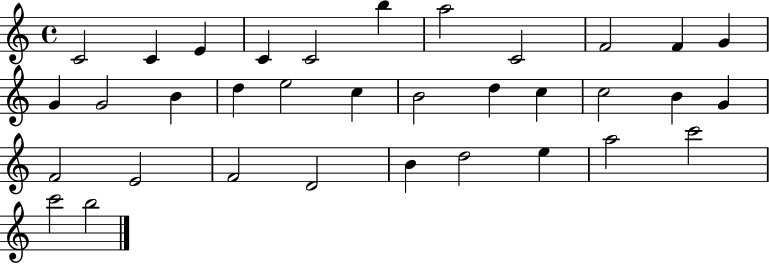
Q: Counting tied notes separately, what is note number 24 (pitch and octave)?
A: F4